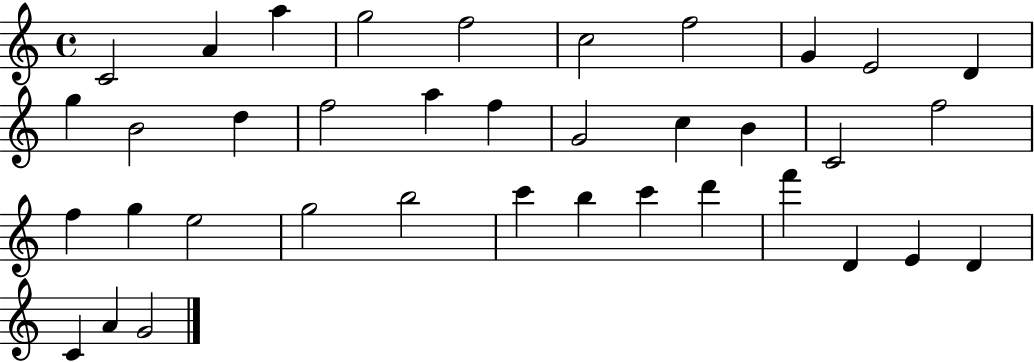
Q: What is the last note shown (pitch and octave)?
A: G4